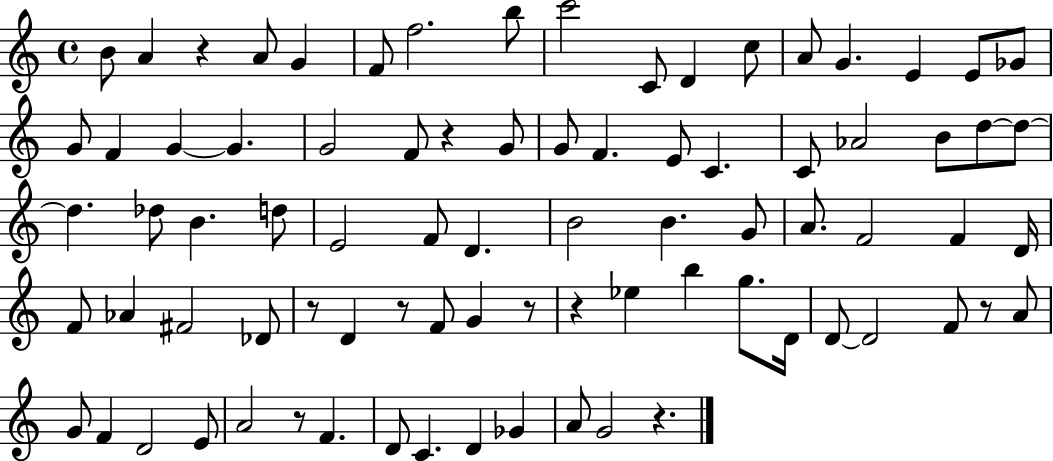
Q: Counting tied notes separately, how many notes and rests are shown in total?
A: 82